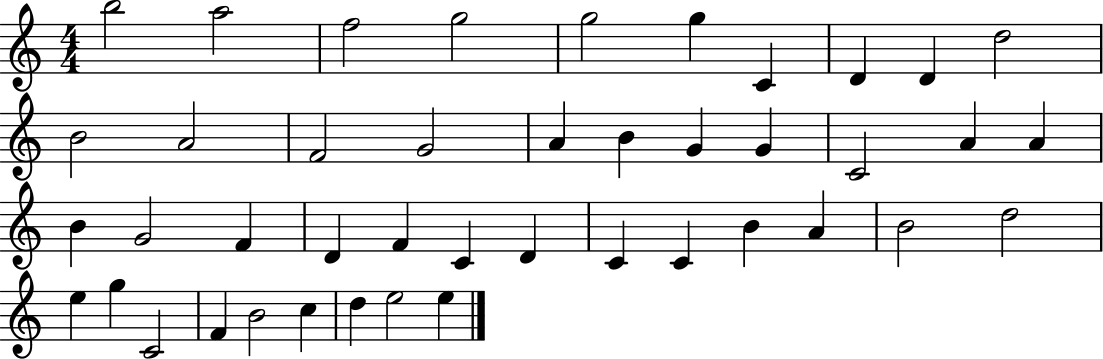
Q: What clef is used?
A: treble